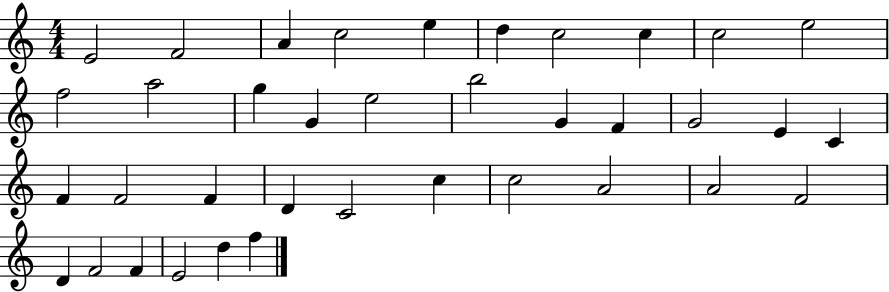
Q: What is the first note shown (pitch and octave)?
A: E4